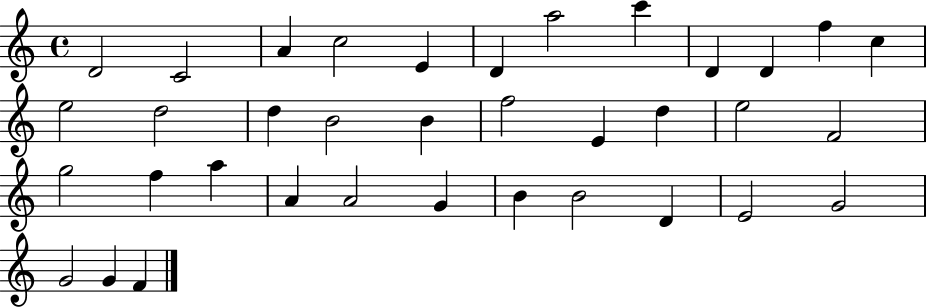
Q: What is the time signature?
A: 4/4